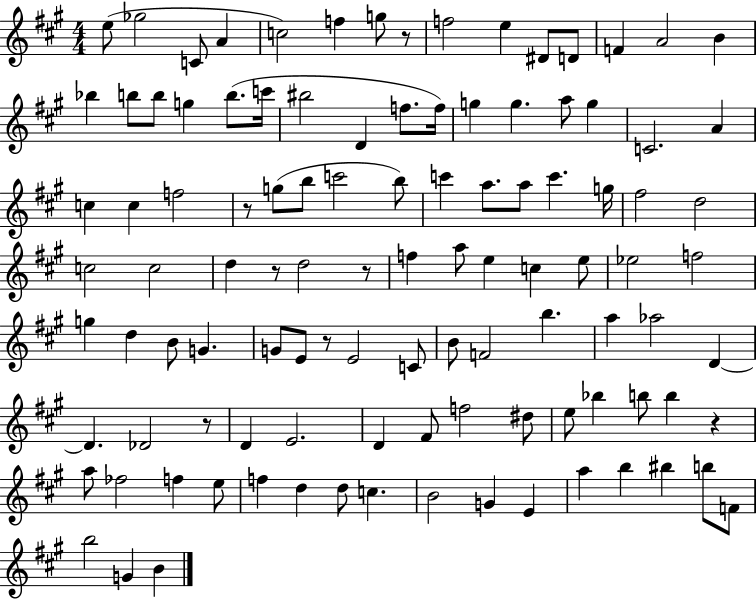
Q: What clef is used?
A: treble